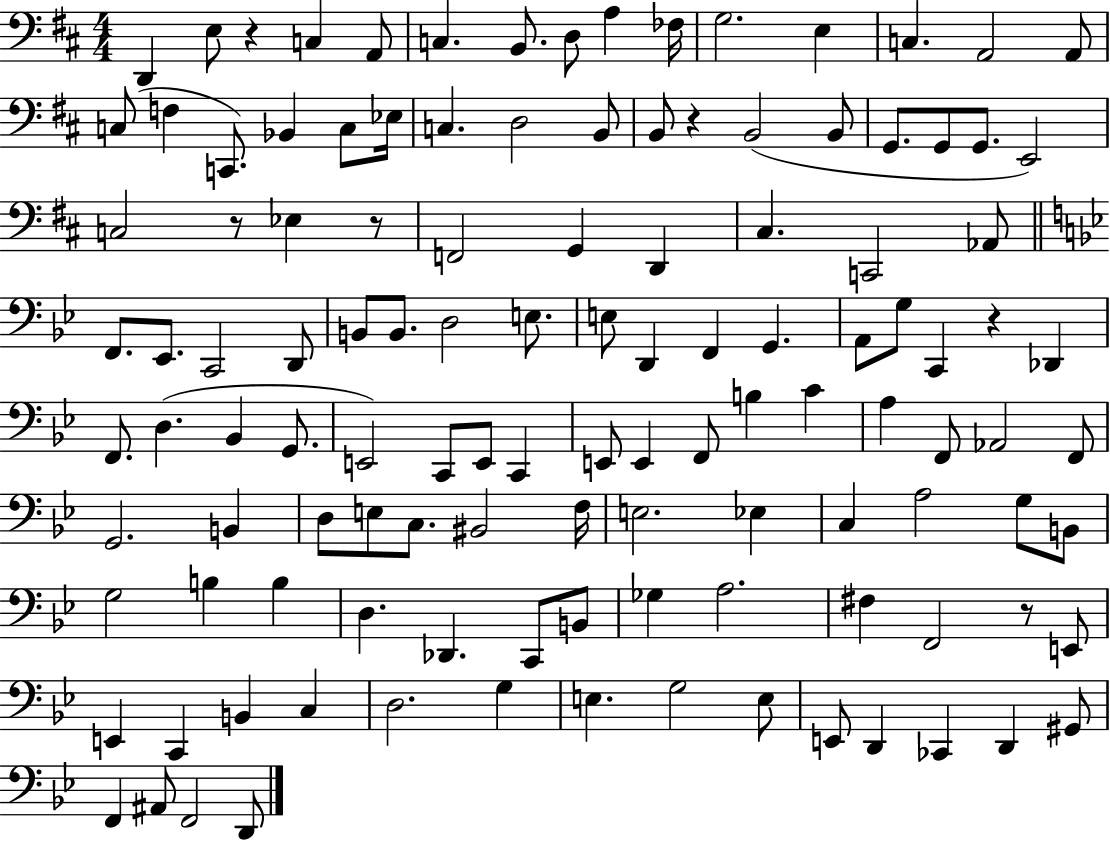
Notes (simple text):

D2/q E3/e R/q C3/q A2/e C3/q. B2/e. D3/e A3/q Fb3/s G3/h. E3/q C3/q. A2/h A2/e C3/e F3/q C2/e. Bb2/q C3/e Eb3/s C3/q. D3/h B2/e B2/e R/q B2/h B2/e G2/e. G2/e G2/e. E2/h C3/h R/e Eb3/q R/e F2/h G2/q D2/q C#3/q. C2/h Ab2/e F2/e. Eb2/e. C2/h D2/e B2/e B2/e. D3/h E3/e. E3/e D2/q F2/q G2/q. A2/e G3/e C2/q R/q Db2/q F2/e. D3/q. Bb2/q G2/e. E2/h C2/e E2/e C2/q E2/e E2/q F2/e B3/q C4/q A3/q F2/e Ab2/h F2/e G2/h. B2/q D3/e E3/e C3/e. B#2/h F3/s E3/h. Eb3/q C3/q A3/h G3/e B2/e G3/h B3/q B3/q D3/q. Db2/q. C2/e B2/e Gb3/q A3/h. F#3/q F2/h R/e E2/e E2/q C2/q B2/q C3/q D3/h. G3/q E3/q. G3/h E3/e E2/e D2/q Cb2/q D2/q G#2/e F2/q A#2/e F2/h D2/e